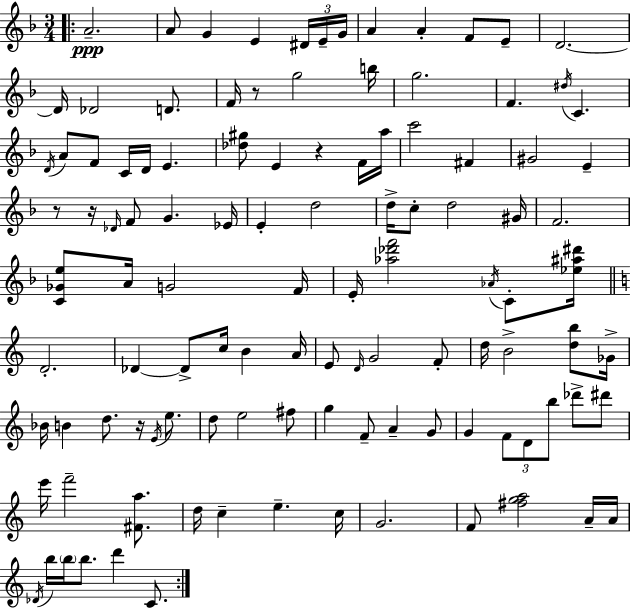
{
  \clef treble
  \numericTimeSignature
  \time 3/4
  \key d \minor
  \repeat volta 2 { \bar ".|:" a'2.--\ppp | a'8 g'4 e'4 \tuplet 3/2 { dis'16 e'16-- g'16 } | a'4 a'4-. f'8 e'8-- | d'2.~ | \break d'16 des'2 d'8. | f'16 r8 g''2 b''16 | g''2. | f'4. \acciaccatura { dis''16 } c'4. | \break \acciaccatura { d'16 } a'8 f'8 c'16 d'16 e'4. | <des'' gis''>8 e'4 r4 f'16 a''16 | c'''2 fis'4 | gis'2 e'4-- | \break r8 r16 \grace { des'16 } f'8 g'4. ees'16 | e'4-. d''2 | d''16-> c''8-. d''2 gis'16 | f'2. | \break <c' ges' e''>8 a'16 g'2 f'16 | e'16-. <aes'' des''' f'''>2 \acciaccatura { aes'16 } c'8-. <ees'' ais'' dis'''>16 | \bar "||" \break \key a \minor d'2.-. | des'4~ des'8-> c''16 b'4 a'16 | e'8 \grace { d'16 } g'2 f'8-. | d''16 b'2-> <d'' b''>8 ges'16-> | \break bes'16 b'4 d''8. r16 \acciaccatura { e'16 } e''8. | d''8 e''2 fis''8 | g''4 f'8-- a'4-- g'8 | g'4 \tuplet 3/2 { f'8 d'8 b''8 } des'''8-> dis'''8 | \break e'''16 f'''2-- <fis' a''>8. | d''16 c''4-- e''4.-- c''16 | g'2. | f'8 <fis'' g'' a''>2 a'16-- a'16 | \break \acciaccatura { des'16 } b''16 \parenthesize b''16 b''8. d'''4 c'8. | }
}